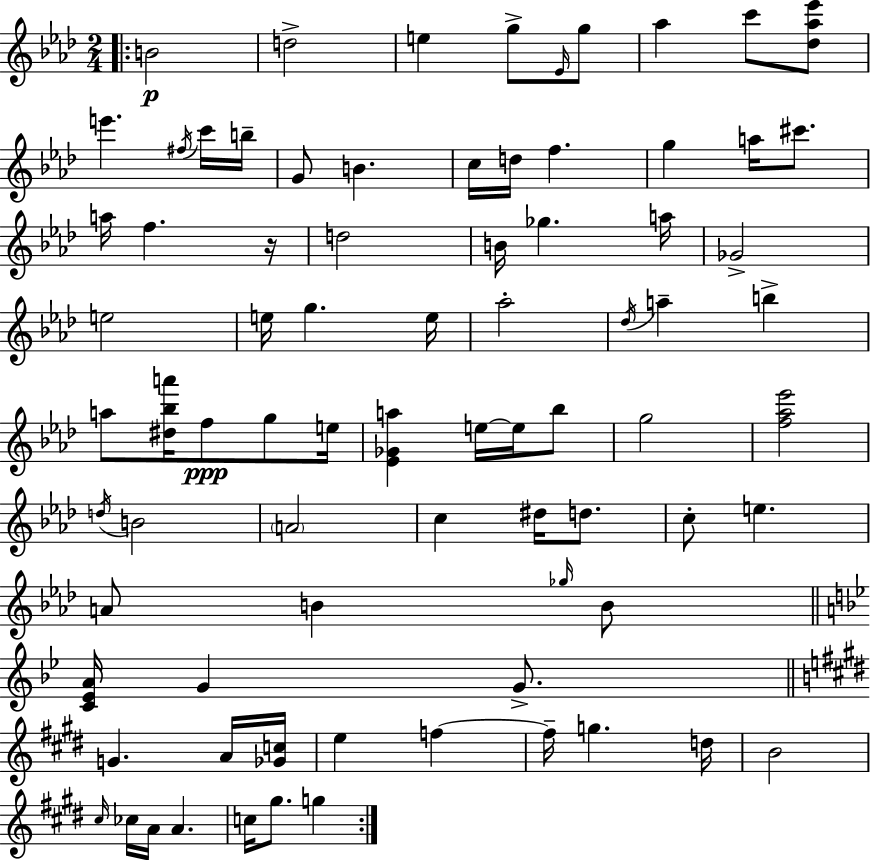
X:1
T:
M:2/4
L:1/8
K:Ab
|: !p!=B4 | !accent!=d4 | =e2 !accent!g {_E/2} g | a2 c' [dae'] |
=e'3 {/^f/2} c'/2 !tenuto!=b/2 | G =B3 | c/2 =d/2 f3 | g2 =a/2 ^c'3/2 |
=a/2 f3 z/2 | =d4 | =B/2 _g3 =a/2 | !accent!_G4 |
=e4 | =e/2 g3 =e/2 | .a4 | {/d/2} !tenuto!=a2 !accent!=b2 |
=a [^db=a']/2 !ppp!f g =e/2 | [E_G=a]2 =e/2- =e/2 b | g4 | [fae']4 |
{/=d/2} =B4 | =A4 | c2 ^d/2 =d3/2 | .c =e3 |
=A =B2 {_g/2} =B ||
K:Gm
[CEA]/2 G2 !accent!G3/2 ||
K:E
=G3 A/2 [_G=c]/2 | e2 =f2- | !tenuto!=f/2 =g3 =d/2 | B4 |
{c/2} _c/2 A/2 A3 | =c/2 g3/2 =g2 :|